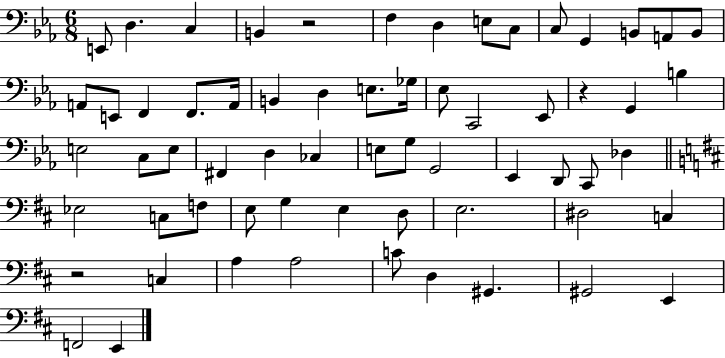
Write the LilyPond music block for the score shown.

{
  \clef bass
  \numericTimeSignature
  \time 6/8
  \key ees \major
  e,8 d4. c4 | b,4 r2 | f4 d4 e8 c8 | c8 g,4 b,8 a,8 b,8 | \break a,8 e,8 f,4 f,8. a,16 | b,4 d4 e8. ges16 | ees8 c,2 ees,8 | r4 g,4 b4 | \break e2 c8 e8 | fis,4 d4 ces4 | e8 g8 g,2 | ees,4 d,8 c,8 des4 | \break \bar "||" \break \key d \major ees2 c8 f8 | e8 g4 e4 d8 | e2. | dis2 c4 | \break r2 c4 | a4 a2 | c'8 d4 gis,4. | gis,2 e,4 | \break f,2 e,4 | \bar "|."
}